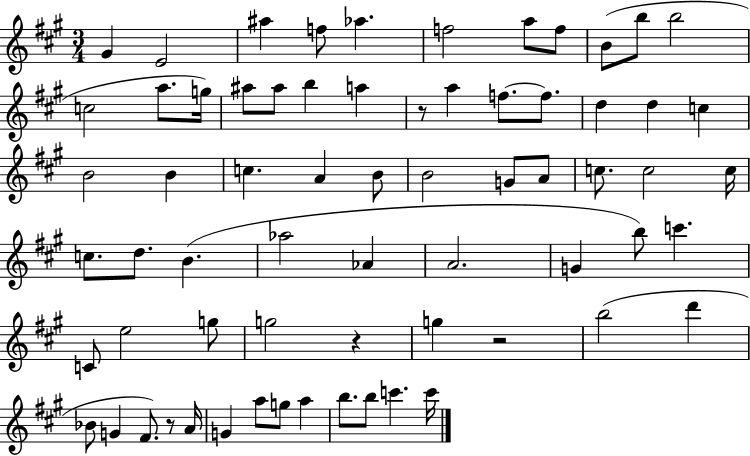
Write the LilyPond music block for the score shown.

{
  \clef treble
  \numericTimeSignature
  \time 3/4
  \key a \major
  gis'4 e'2 | ais''4 f''8 aes''4. | f''2 a''8 f''8 | b'8( b''8 b''2 | \break c''2 a''8. g''16) | ais''8 ais''8 b''4 a''4 | r8 a''4 f''8.~ f''8. | d''4 d''4 c''4 | \break b'2 b'4 | c''4. a'4 b'8 | b'2 g'8 a'8 | c''8. c''2 c''16 | \break c''8. d''8. b'4.( | aes''2 aes'4 | a'2. | g'4 b''8) c'''4. | \break c'8 e''2 g''8 | g''2 r4 | g''4 r2 | b''2( d'''4 | \break bes'8 g'4 fis'8.) r8 a'16 | g'4 a''8 g''8 a''4 | b''8. b''8 c'''4. c'''16 | \bar "|."
}